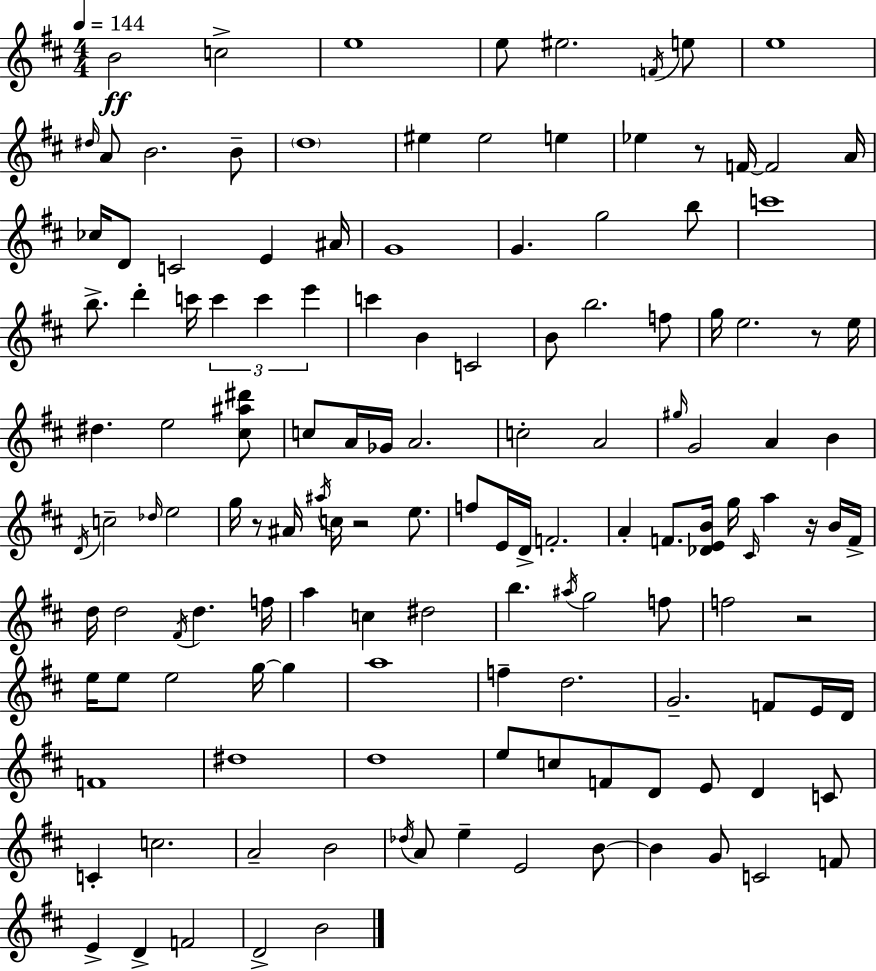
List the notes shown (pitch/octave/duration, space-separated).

B4/h C5/h E5/w E5/e E#5/h. {F4/s} E5/e E5/w {D#5/s} A4/e B4/h. B4/e D5/w E#5/q E#5/h E5/q Eb5/q R/e F4/s F4/h A4/s Cb5/s D4/e C4/h E4/q A#4/s G4/w G4/q. G5/h B5/e C6/w B5/e. D6/q C6/s 3(C6/q C6/q E6/q) C6/q B4/q C4/h B4/e B5/h. F5/e G5/s E5/h. R/e E5/s D#5/q. E5/h [C#5,A#5,D#6]/e C5/e A4/s Gb4/s A4/h. C5/h A4/h {G#5/s} G4/h A4/q B4/q {D4/s} C5/h {Db5/s} E5/h G5/s R/e A#4/s {A#5/s} C5/s R/h E5/e. F5/e E4/s D4/s F4/h. A4/q F4/e. [Db4,E4,B4]/s G5/s {C#4/s} A5/q R/s B4/s F4/s D5/s D5/h {F#4/s} D5/q. F5/s A5/q C5/q D#5/h B5/q. {A#5/s} G5/h F5/e F5/h R/h E5/s E5/e E5/h G5/s G5/q A5/w F5/q D5/h. G4/h. F4/e E4/s D4/s F4/w D#5/w D5/w E5/e C5/e F4/e D4/e E4/e D4/q C4/e C4/q C5/h. A4/h B4/h {Db5/s} A4/e E5/q E4/h B4/e B4/q G4/e C4/h F4/e E4/q D4/q F4/h D4/h B4/h